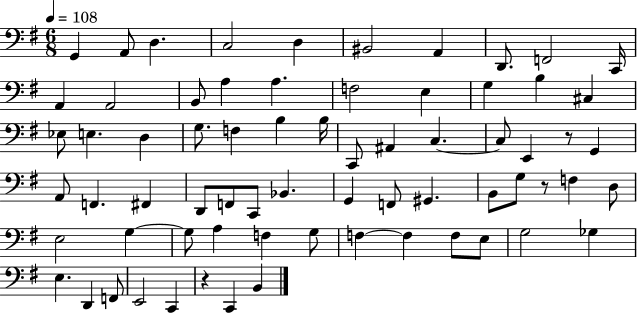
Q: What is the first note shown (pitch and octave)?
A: G2